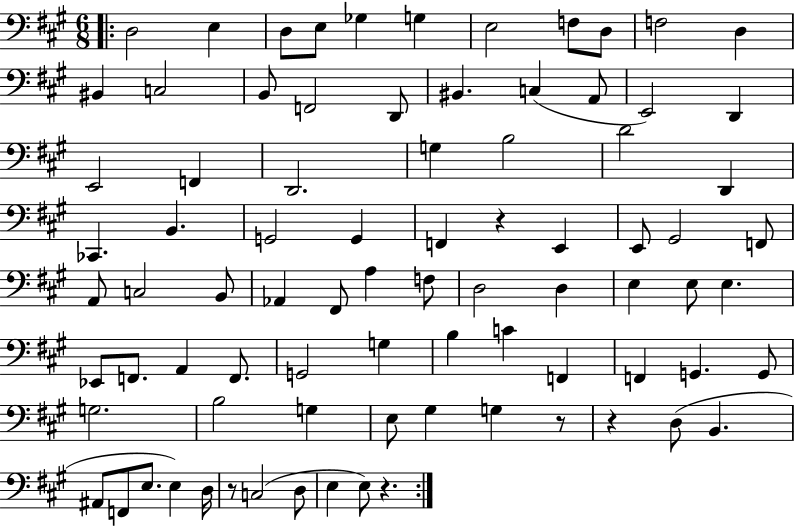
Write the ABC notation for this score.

X:1
T:
M:6/8
L:1/8
K:A clef=bass
|: D,4 E,2 | D, E, _G,2 =G,2 | E,4 =F, D, | =F,4 D,2 |
^B,,2 =C,4 | B,, =F,,4 D,, | ^B,,3 (=C,2 A,, | E,,4) D,,2 |
E,,4 =F,,2 | D,,6 | =G,2 B,4 | D4 D,,2 |
_C,,3 B,,3 | =G,,4 =G,,2 | =F,,2 z2 E,,2 | E,, G,,4 =F,, |
A,, =C,4 B,, | _A,,2 F,, =A,2 =F, | D,4 D,2 | E,2 E, E,3 |
_E,, =F,,3/2 A,,2 =F,,3/2 | =G,,4 =G,2 | B,2 =C2 =F,,2 | =F,,2 =G,,3 =G,, |
=G,6 | B,4 =G,2 | E, G,2 =G,2 z | z2 (D, B,,3 |
^A,, =F,, E,3/2 E,2) D,/2 | z (=C,4 D, | E,2 E,) z3 :|